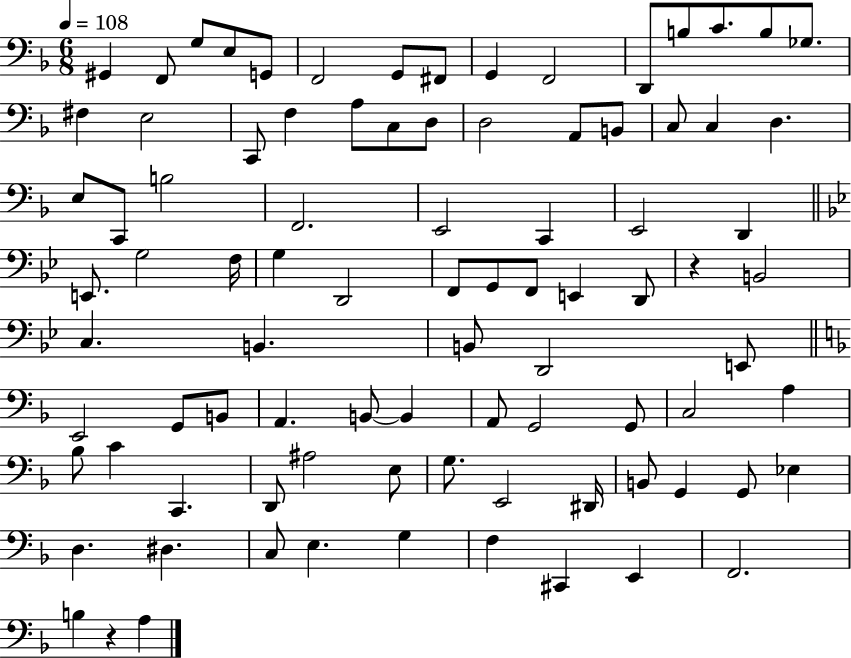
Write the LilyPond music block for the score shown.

{
  \clef bass
  \numericTimeSignature
  \time 6/8
  \key f \major
  \tempo 4 = 108
  gis,4 f,8 g8 e8 g,8 | f,2 g,8 fis,8 | g,4 f,2 | d,8 b8 c'8. b8 ges8. | \break fis4 e2 | c,8 f4 a8 c8 d8 | d2 a,8 b,8 | c8 c4 d4. | \break e8 c,8 b2 | f,2. | e,2 c,4 | e,2 d,4 | \break \bar "||" \break \key g \minor e,8. g2 f16 | g4 d,2 | f,8 g,8 f,8 e,4 d,8 | r4 b,2 | \break c4. b,4. | b,8 d,2 e,8 | \bar "||" \break \key d \minor e,2 g,8 b,8 | a,4. b,8~ b,4 | a,8 g,2 g,8 | c2 a4 | \break bes8 c'4 c,4. | d,8 ais2 e8 | g8. e,2 dis,16 | b,8 g,4 g,8 ees4 | \break d4. dis4. | c8 e4. g4 | f4 cis,4 e,4 | f,2. | \break b4 r4 a4 | \bar "|."
}